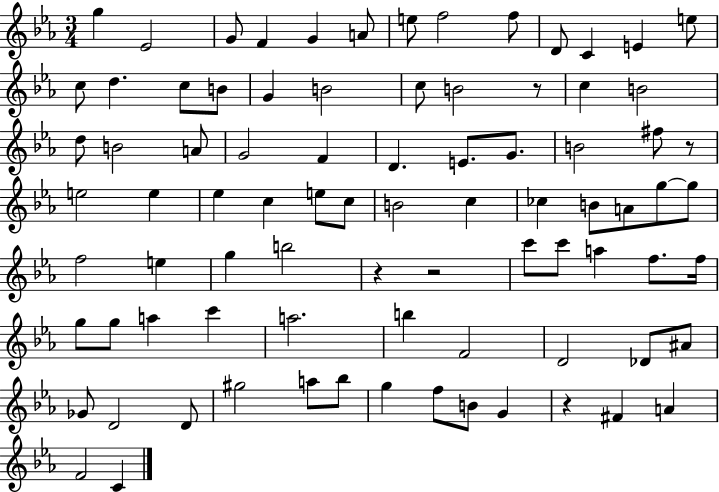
{
  \clef treble
  \numericTimeSignature
  \time 3/4
  \key ees \major
  g''4 ees'2 | g'8 f'4 g'4 a'8 | e''8 f''2 f''8 | d'8 c'4 e'4 e''8 | \break c''8 d''4. c''8 b'8 | g'4 b'2 | c''8 b'2 r8 | c''4 b'2 | \break d''8 b'2 a'8 | g'2 f'4 | d'4. e'8. g'8. | b'2 fis''8 r8 | \break e''2 e''4 | ees''4 c''4 e''8 c''8 | b'2 c''4 | ces''4 b'8 a'8 g''8~ g''8 | \break f''2 e''4 | g''4 b''2 | r4 r2 | c'''8 c'''8 a''4 f''8. f''16 | \break g''8 g''8 a''4 c'''4 | a''2. | b''4 f'2 | d'2 des'8 ais'8 | \break ges'8 d'2 d'8 | gis''2 a''8 bes''8 | g''4 f''8 b'8 g'4 | r4 fis'4 a'4 | \break f'2 c'4 | \bar "|."
}